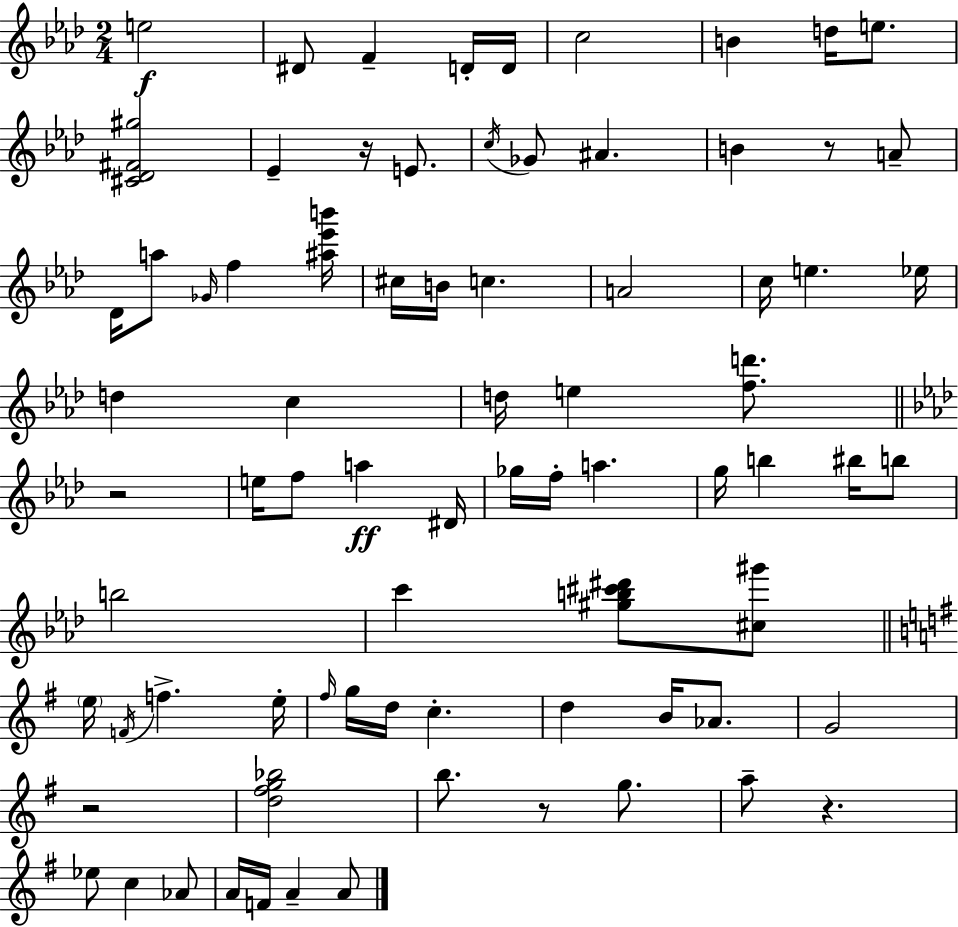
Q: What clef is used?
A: treble